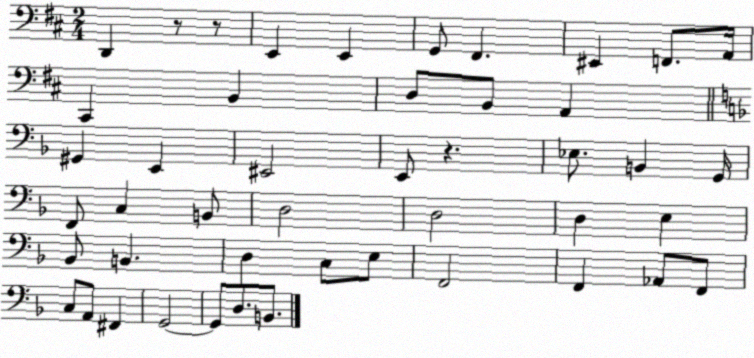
X:1
T:
M:2/4
L:1/8
K:D clef=bass
D,,2 z z | E,,2 E,,2 | G,, F,,3 | ^E,,2 =F,,3/2 A,,/2 |
C,,2 B,,2 | D, B,, A,,2 ||
K:F clef=bass
^G,,2 E,,2 | ^E,,4 | E,, z3 | _E,3/2 =B,,2 G,,/2 |
F,, C,2 =B,, | D,4 | D,4 | D,2 E,2 |
B,, =B,,3 | D,2 C, E, | F,,4 | F,,2 _A,, F,, |
C, A,, ^F,,2 | G,,4- | G,, D,3/2 =B,,3/2 |]